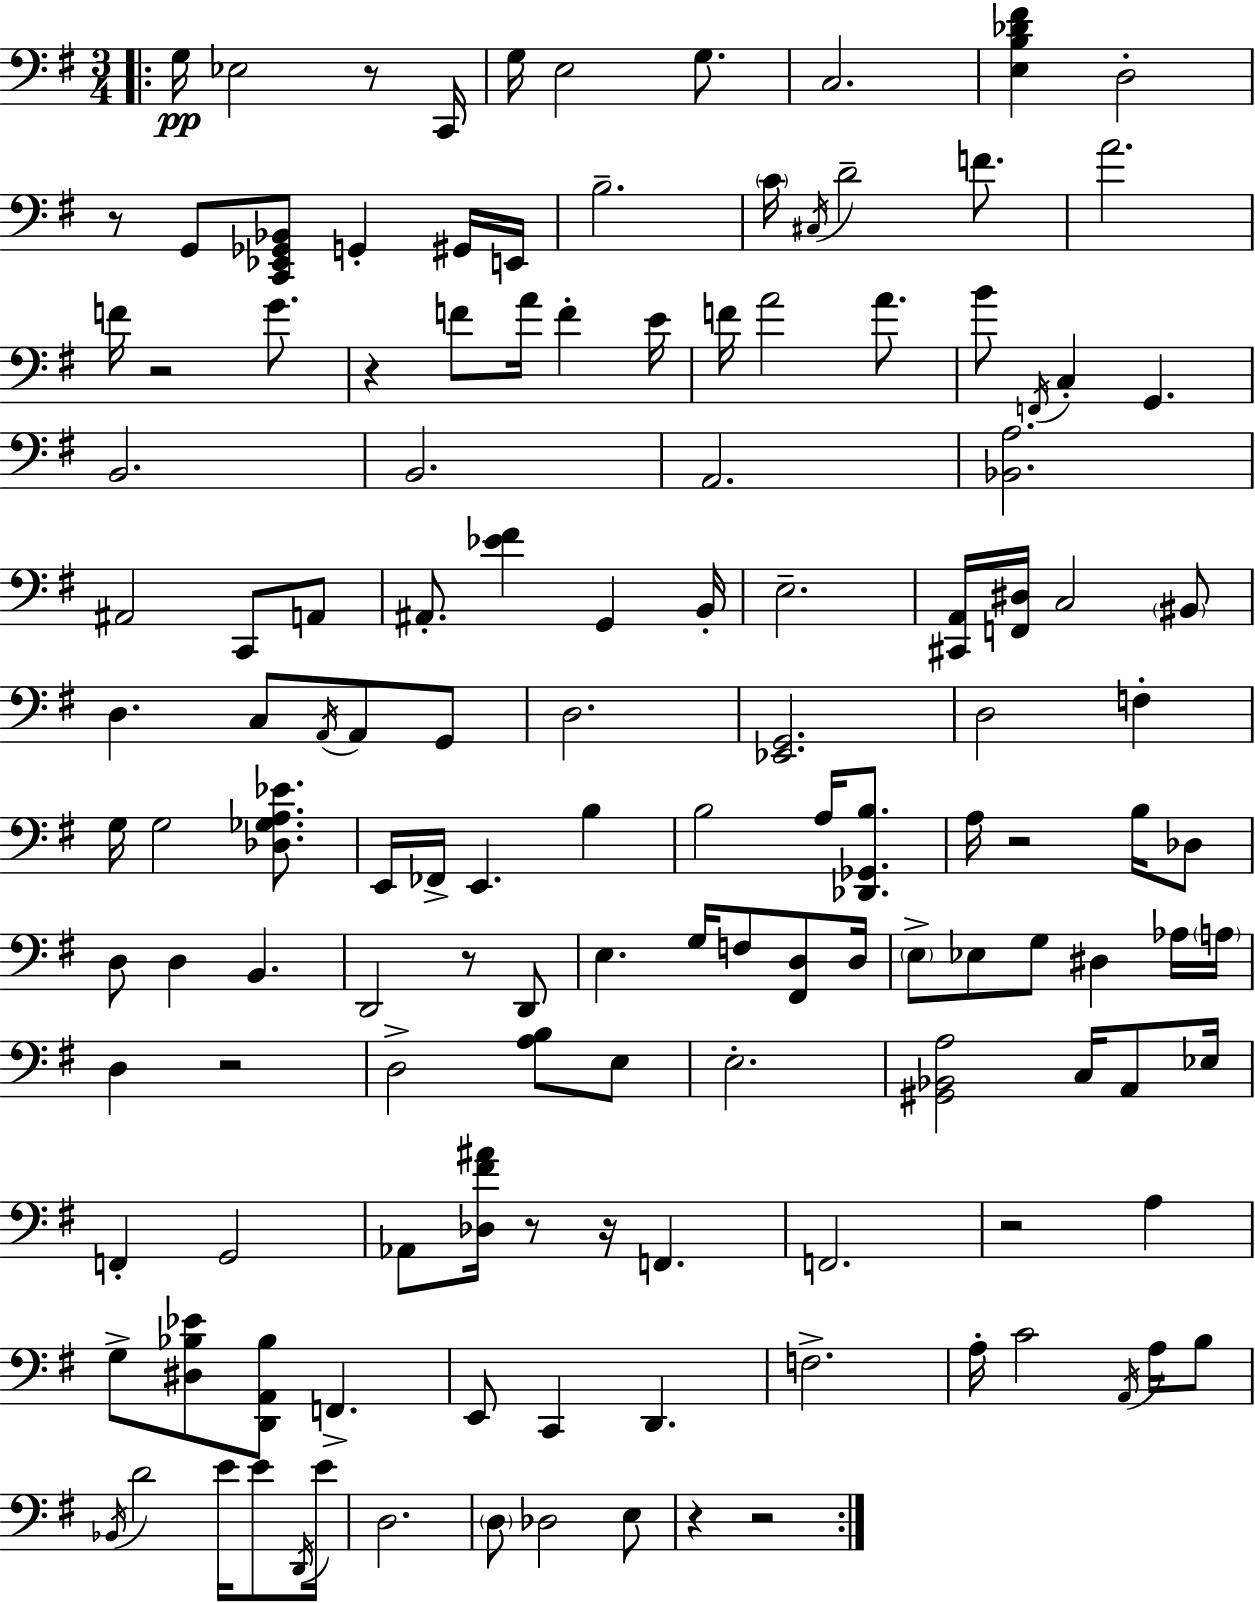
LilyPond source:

{
  \clef bass
  \numericTimeSignature
  \time 3/4
  \key e \minor
  \repeat volta 2 { \bar ".|:" g16\pp ees2 r8 c,16 | g16 e2 g8. | c2. | <e b des' fis'>4 d2-. | \break r8 g,8 <c, ees, ges, bes,>8 g,4-. gis,16 e,16 | b2.-- | \parenthesize c'16 \acciaccatura { cis16 } d'2-- f'8. | a'2. | \break f'16 r2 g'8. | r4 f'8 a'16 f'4-. e'16 | f'16 a'2 a'8. | b'8 \acciaccatura { f,16 } c4-. g,4. | \break b,2. | b,2. | a,2. | <bes, a>2. | \break ais,2 c,8 a,8 | ais,8.-. <ees' fis'>4 g,4 b,16-. | e2.-- | <cis, a,>16 <f, dis>16 c2 \parenthesize bis,8 | \break d4. c8 \acciaccatura { a,16 } a,8 g,8 | d2. | <ees, g,>2. | d2 f4-. | \break g16 g2 <des ges a ees'>8. | e,16 fes,16-> e,4. b4 | b2 a16 <des, ges, b>8. | a16 r2 b16 des8 | \break d8 d4 b,4. | d,2 r8 d,8 | e4. g16 f8 <fis, d>8 d16 | \parenthesize e8-> ees8 g8 dis4 aes16 \parenthesize a16 | \break d4 r2 | d2-> <a b>8 e8 | e2.-. | <gis, bes, a>2 c16 a,8 ees16 | \break f,4-. g,2 | aes,8 <des fis' ais'>16 r8 r16 f,4. | f,2. | r2 a4 | \break g8-> <dis bes ees'>8 <d, a, bes>8 f,4.-> | e,8 c,4 d,4. | f2.-> | a16-. c'2 \acciaccatura { a,16 } a16 b8 | \break \acciaccatura { bes,16 } d'2 e'16 e'8 \acciaccatura { d,16 } e'16 | d2. | \parenthesize d8 des2 e8 | r4 r2 | \break }
}